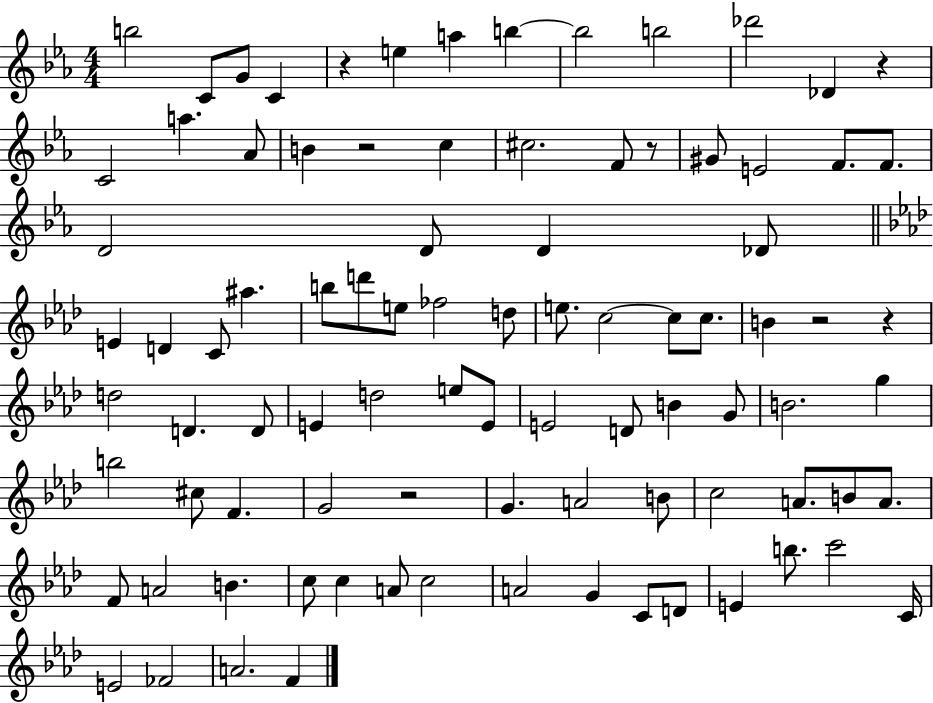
B5/h C4/e G4/e C4/q R/q E5/q A5/q B5/q B5/h B5/h Db6/h Db4/q R/q C4/h A5/q. Ab4/e B4/q R/h C5/q C#5/h. F4/e R/e G#4/e E4/h F4/e. F4/e. D4/h D4/e D4/q Db4/e E4/q D4/q C4/e A#5/q. B5/e D6/e E5/e Fb5/h D5/e E5/e. C5/h C5/e C5/e. B4/q R/h R/q D5/h D4/q. D4/e E4/q D5/h E5/e E4/e E4/h D4/e B4/q G4/e B4/h. G5/q B5/h C#5/e F4/q. G4/h R/h G4/q. A4/h B4/e C5/h A4/e. B4/e A4/e. F4/e A4/h B4/q. C5/e C5/q A4/e C5/h A4/h G4/q C4/e D4/e E4/q B5/e. C6/h C4/s E4/h Fb4/h A4/h. F4/q